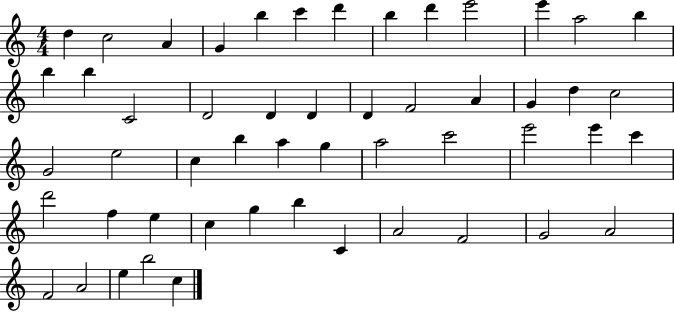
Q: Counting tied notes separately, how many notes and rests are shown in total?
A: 52